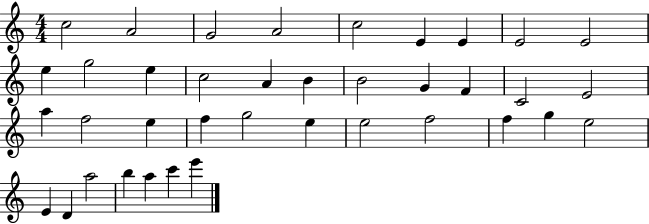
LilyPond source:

{
  \clef treble
  \numericTimeSignature
  \time 4/4
  \key c \major
  c''2 a'2 | g'2 a'2 | c''2 e'4 e'4 | e'2 e'2 | \break e''4 g''2 e''4 | c''2 a'4 b'4 | b'2 g'4 f'4 | c'2 e'2 | \break a''4 f''2 e''4 | f''4 g''2 e''4 | e''2 f''2 | f''4 g''4 e''2 | \break e'4 d'4 a''2 | b''4 a''4 c'''4 e'''4 | \bar "|."
}